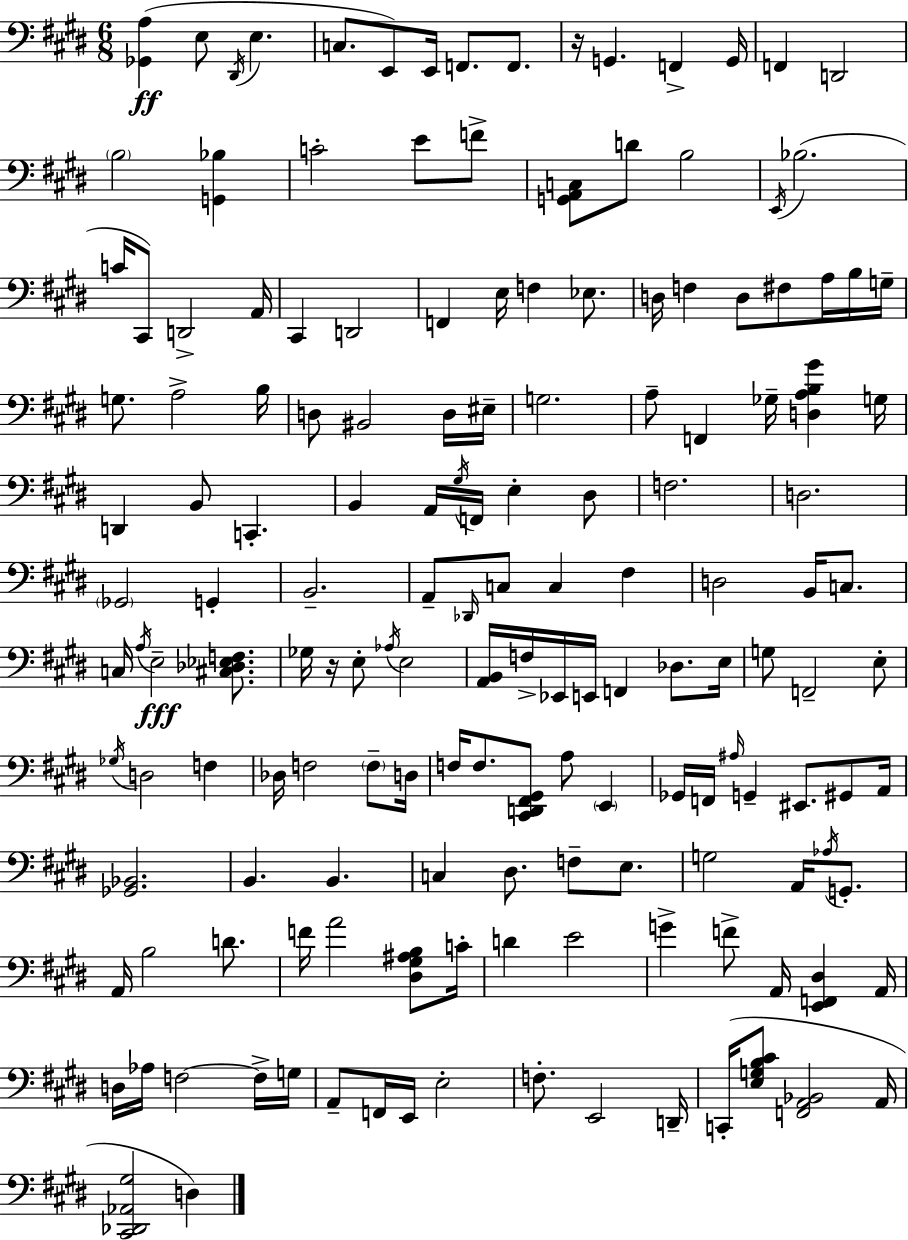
[Gb2,A3]/q E3/e {D#2/s} E3/q. C3/e. E2/e E2/s F2/e. F2/e. R/s G2/q. F2/q G2/s F2/q D2/h B3/h [G2,Bb3]/q C4/h E4/e F4/e [G2,A2,C3]/e D4/e B3/h {E2/s} Bb3/h. C4/s C#2/e D2/h A2/s C#2/q D2/h F2/q E3/s F3/q Eb3/e. D3/s F3/q D3/e F#3/e A3/s B3/s G3/s G3/e. A3/h B3/s D3/e B#2/h D3/s E#3/s G3/h. A3/e F2/q Gb3/s [D3,A3,B3,G#4]/q G3/s D2/q B2/e C2/q. B2/q A2/s {G#3/s} F2/s E3/q D#3/e F3/h. D3/h. Gb2/h G2/q B2/h. A2/e {Db2/s} C3/e C3/q F#3/q D3/h B2/s C3/e. C3/s {A3/s} E3/h [C#3,Db3,Eb3,F3]/e. Gb3/s R/s E3/e {Ab3/s} E3/h [A2,B2]/s F3/s Eb2/s E2/s F2/q Db3/e. E3/s G3/e F2/h E3/e {Gb3/s} D3/h F3/q Db3/s F3/h F3/e D3/s F3/s F3/e. [C#2,D2,F#2,G#2]/e A3/e E2/q Gb2/s F2/s {A#3/s} G2/q E#2/e. G#2/e A2/s [Gb2,Bb2]/h. B2/q. B2/q. C3/q D#3/e. F3/e E3/e. G3/h A2/s {Ab3/s} G2/e. A2/s B3/h D4/e. F4/s A4/h [D#3,G#3,A#3,B3]/e C4/s D4/q E4/h G4/q F4/e A2/s [E2,F2,D#3]/q A2/s D3/s Ab3/s F3/h F3/s G3/s A2/e F2/s E2/s E3/h F3/e. E2/h D2/s C2/s [E3,G3,B3,C#4]/e [F2,A2,Bb2]/h A2/s [C#2,Db2,Ab2,G#3]/h D3/q